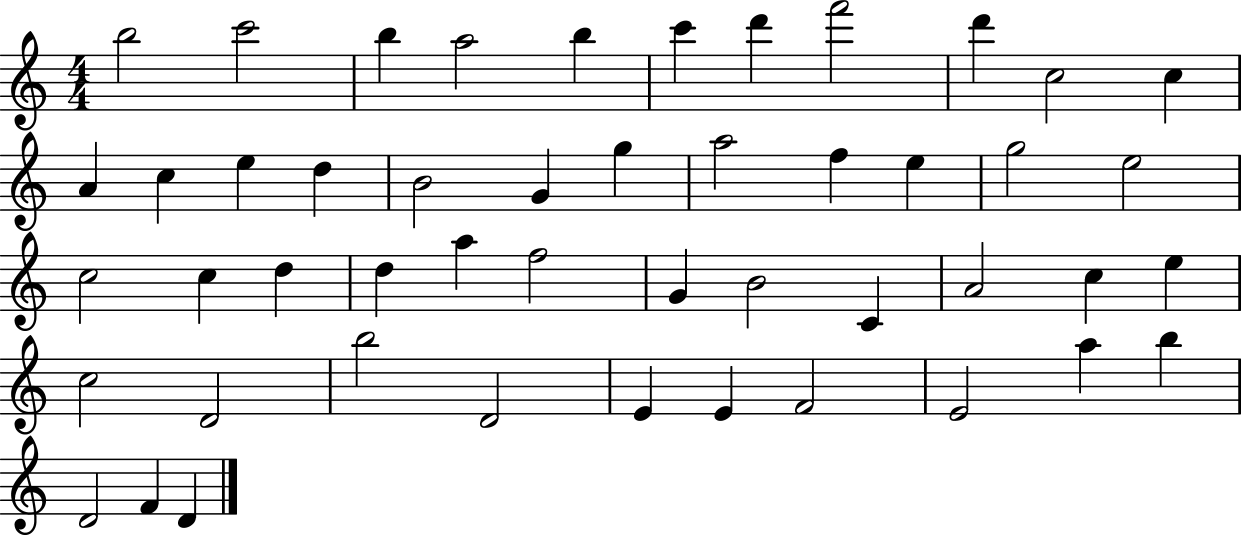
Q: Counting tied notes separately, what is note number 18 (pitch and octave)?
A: G5